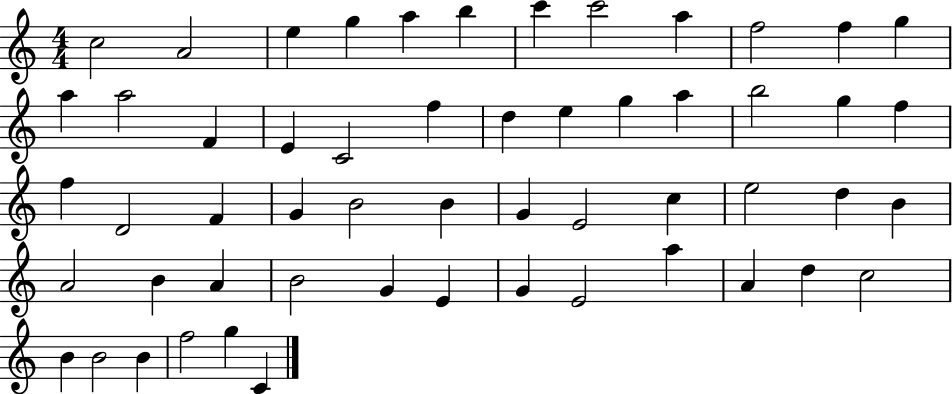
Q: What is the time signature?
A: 4/4